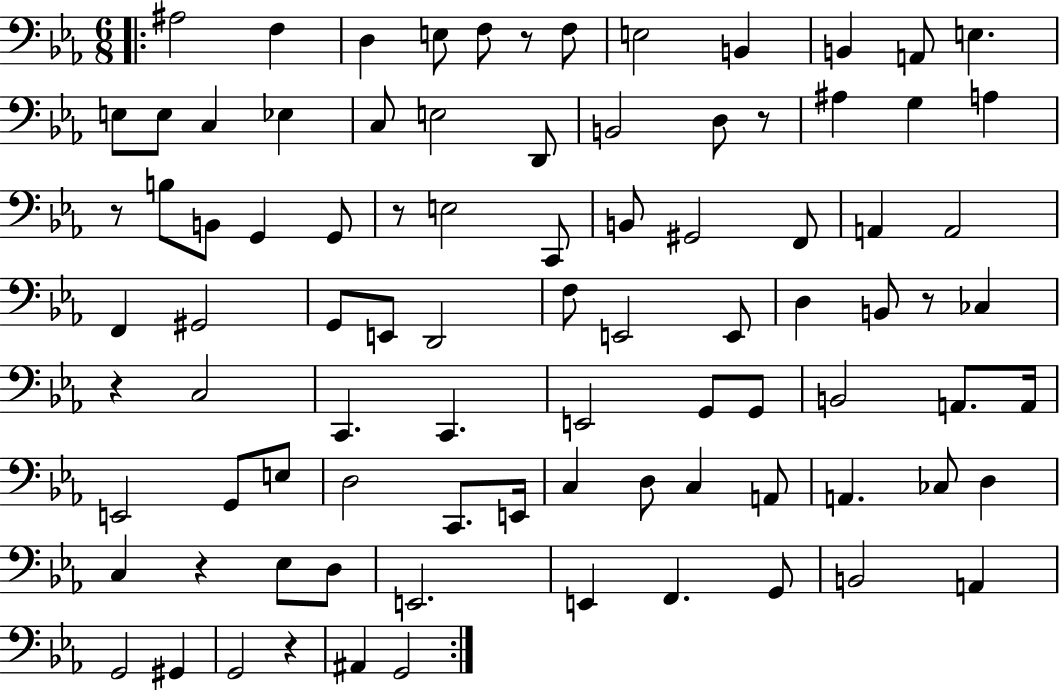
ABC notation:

X:1
T:
M:6/8
L:1/8
K:Eb clef=bass
|: ^A,4 F,2 | D,2 =E, F, z F, | =E,4 =B,,2 | =B,,2 =A,, =E,3 |
=E, =E, C,2 _E,2 | C, =E,4 D,, | =B,,4 D, z | ^A,2 G,2 =A,2 |
z =B, =B,, G,,2 G,, | z =E,4 C,, | =B,, ^G,,4 F,, | =A,,2 =A,,4 |
F,,2 ^G,,4 | G,, =E,, D,,4 | F, =E,,4 =E,, | D,2 =B,, z _C,2 |
z2 C,4 | C,,3 C,,3 | =E,,4 G,, G,, | =B,,4 =A,,3/2 =A,,/2 |
=E,,4 G,, =E, | D,4 C,,3/2 =E,,/2 | C,2 D, C,2 =A,, | =A,,3 _C, D,2 |
C,2 z2 E, D, | =E,,6 | =E,,2 F,,3 G,, | =B,,4 =A,,2 |
G,,4 ^G,,2 | G,,4 z2 | ^A,,2 G,,4 :|